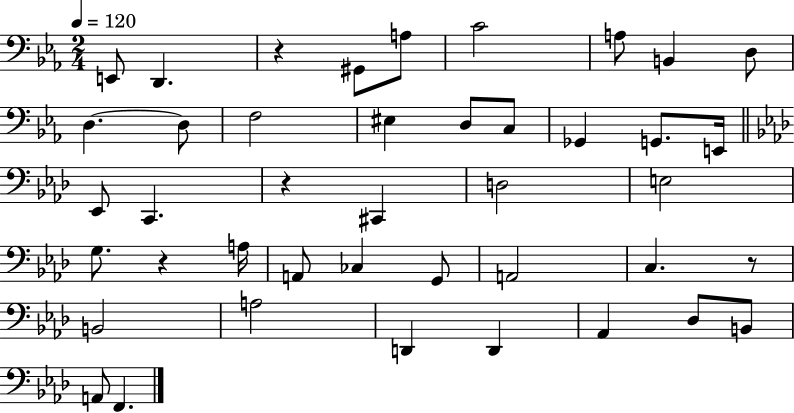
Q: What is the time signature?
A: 2/4